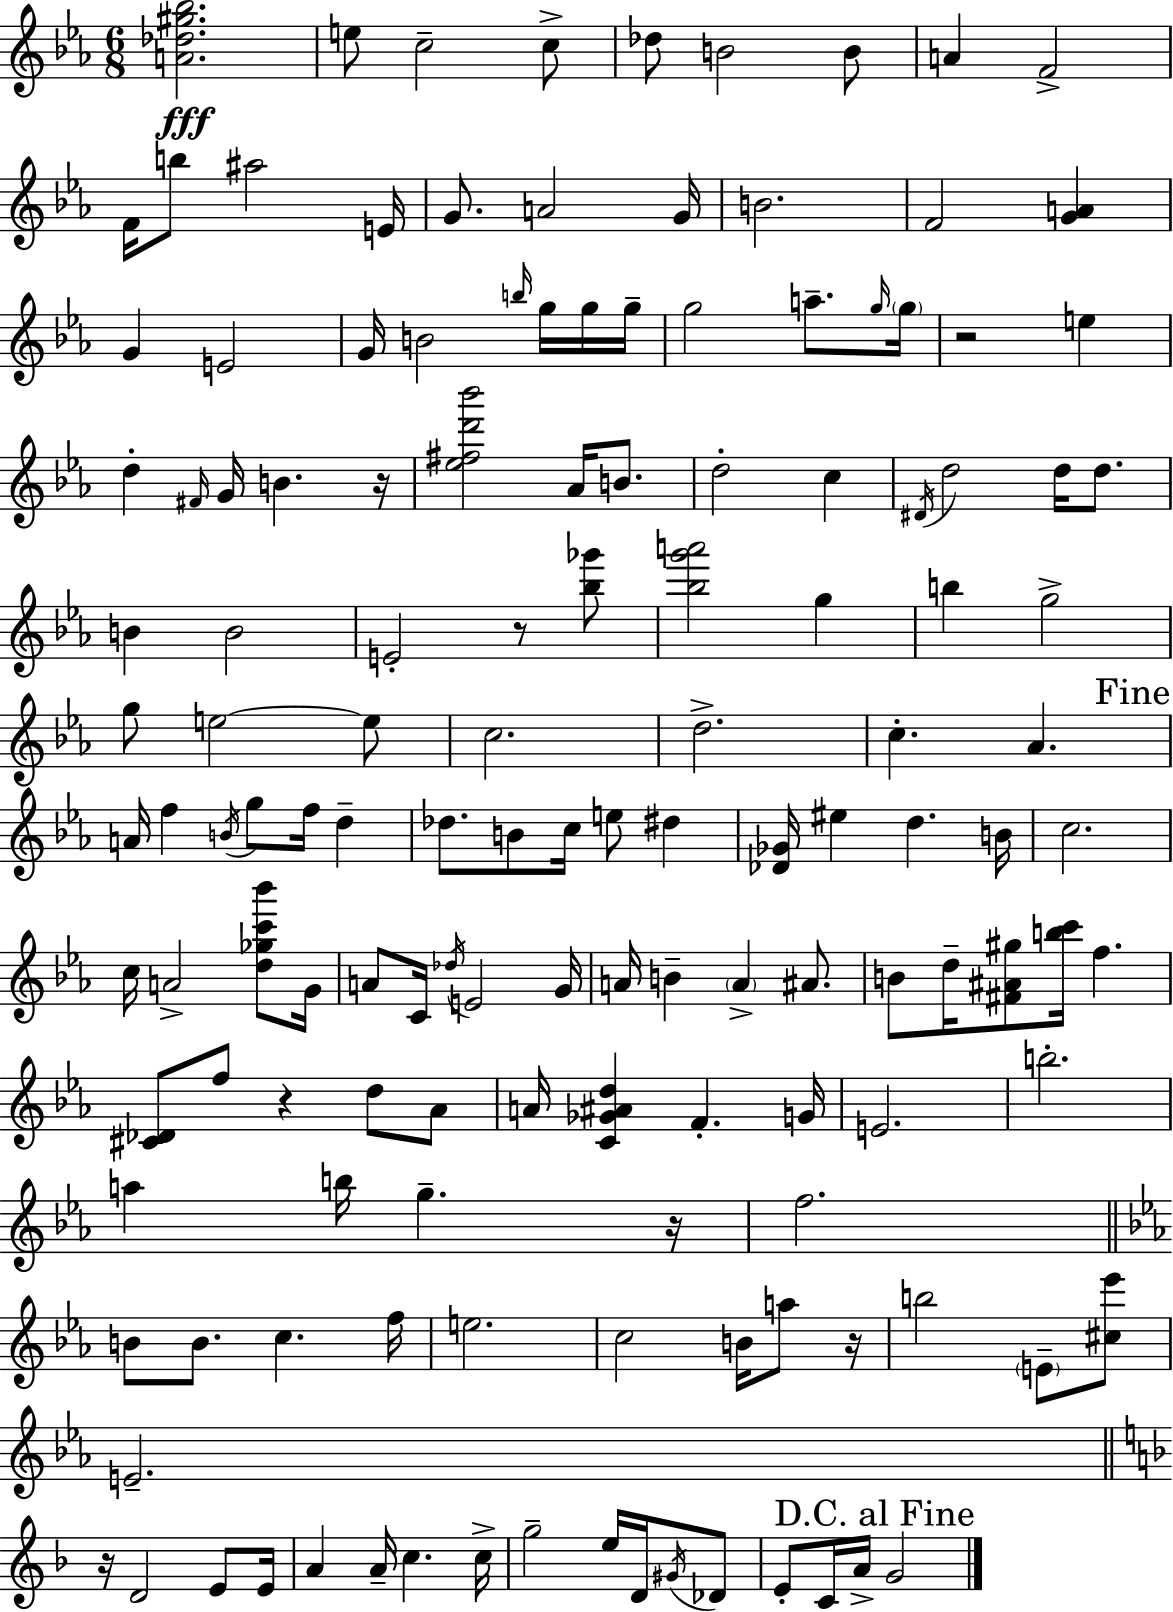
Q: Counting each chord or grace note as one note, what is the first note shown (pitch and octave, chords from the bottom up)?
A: [A4,Db5,G#5,Bb5]